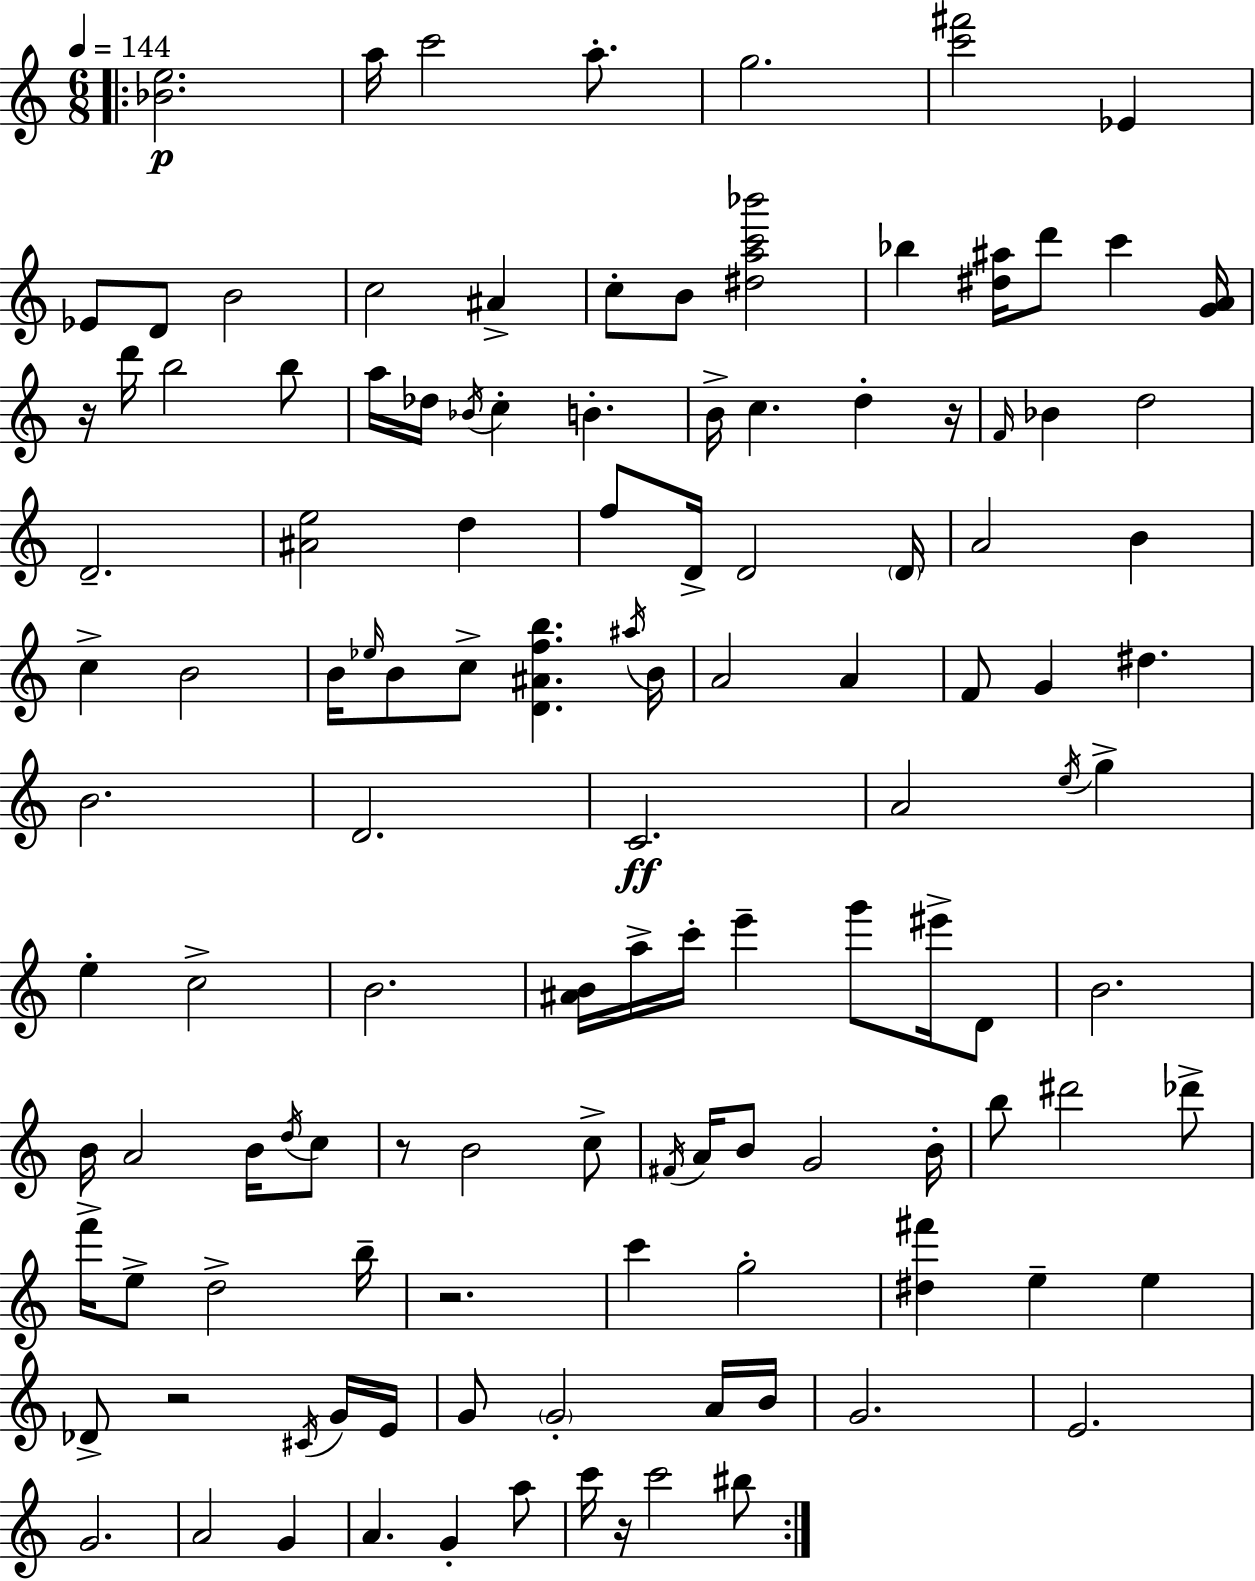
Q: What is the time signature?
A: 6/8